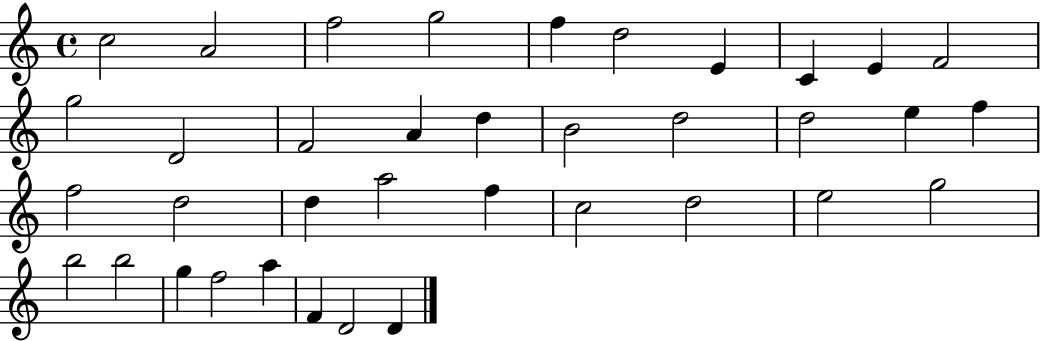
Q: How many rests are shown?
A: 0